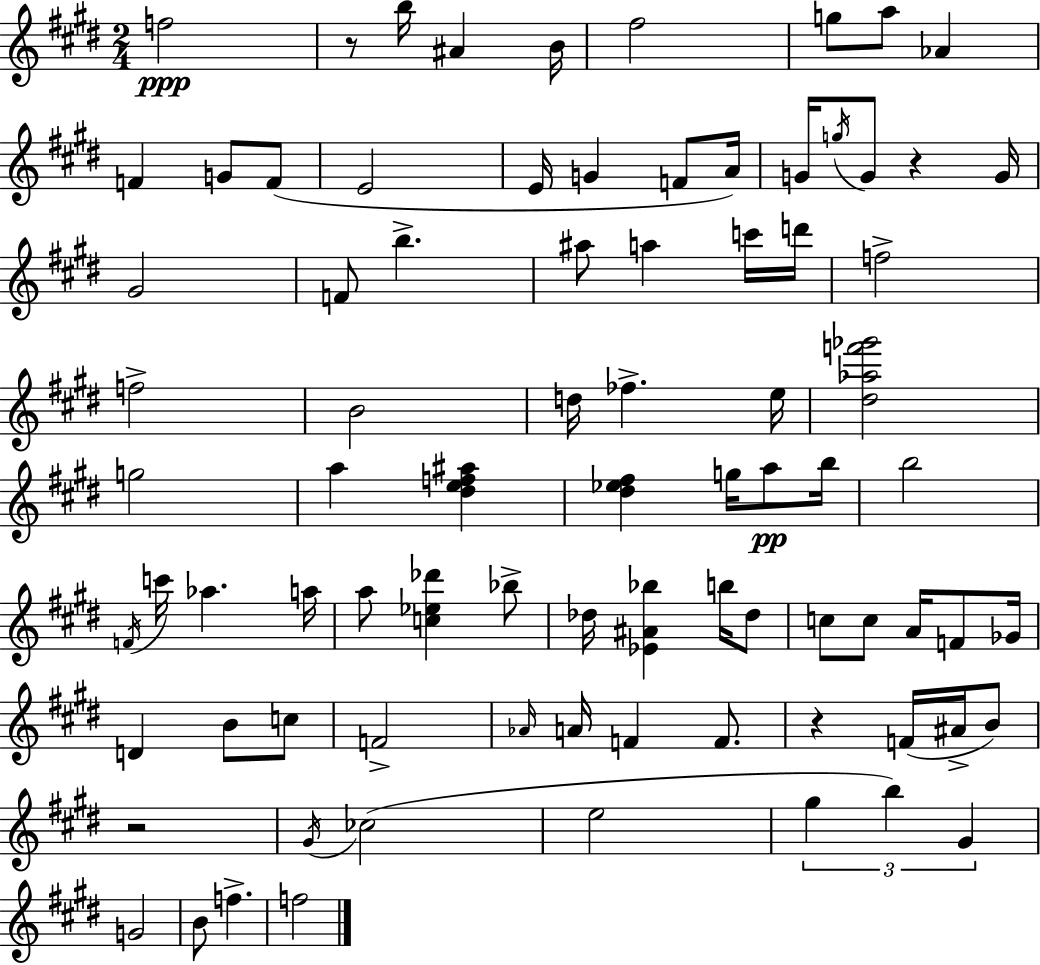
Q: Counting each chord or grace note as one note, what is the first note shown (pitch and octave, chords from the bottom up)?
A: F5